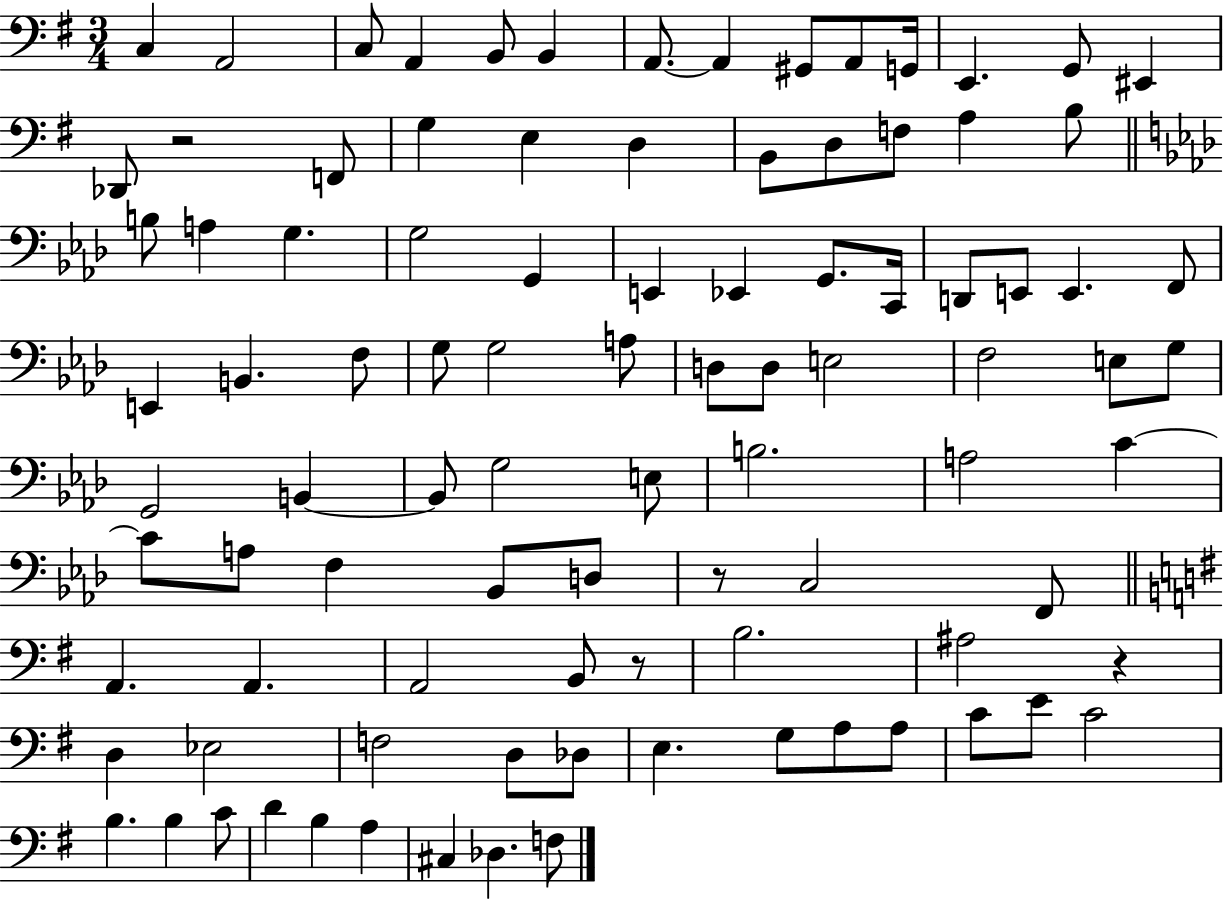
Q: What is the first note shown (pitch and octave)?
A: C3